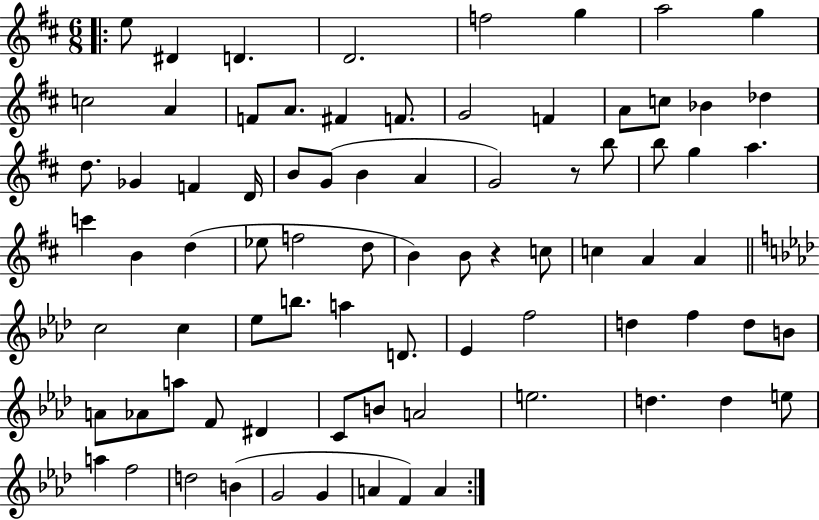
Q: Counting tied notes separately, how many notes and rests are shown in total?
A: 80